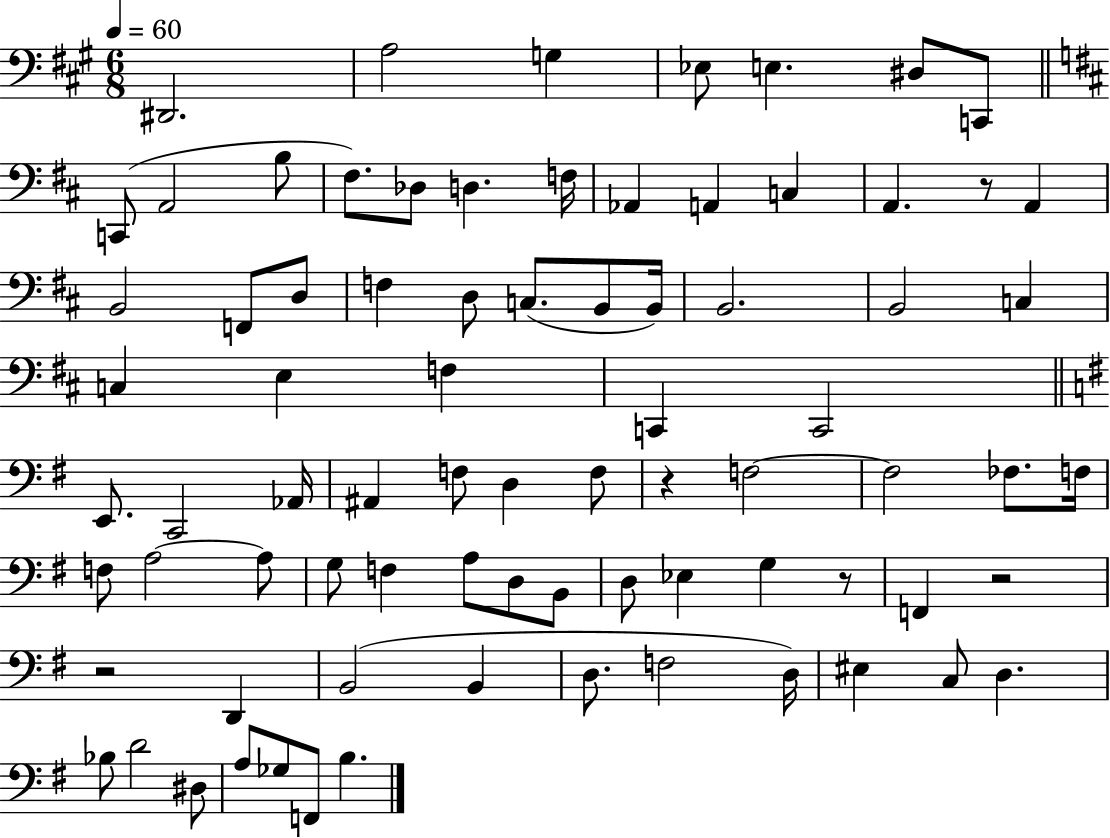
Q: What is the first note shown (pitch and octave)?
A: D#2